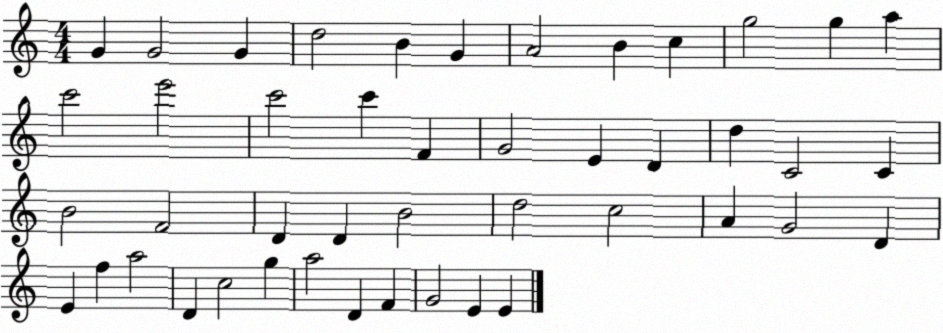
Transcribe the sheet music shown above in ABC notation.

X:1
T:
M:4/4
L:1/8
K:C
G2 G4 G2 | d4 B2 G2 | A4 B2 c2 | g4 g2 a2 |
c'4 e'4 | c'4 c'2 F2 | G4 E2 D2 | d2 C4 C2 |
B4 F4 | D2 D2 B4 | d4 c4 | A2 G4 D2 |
E2 f2 a4 | D2 c4 g2 | a4 D2 F2 | G4 E2 E2 |]